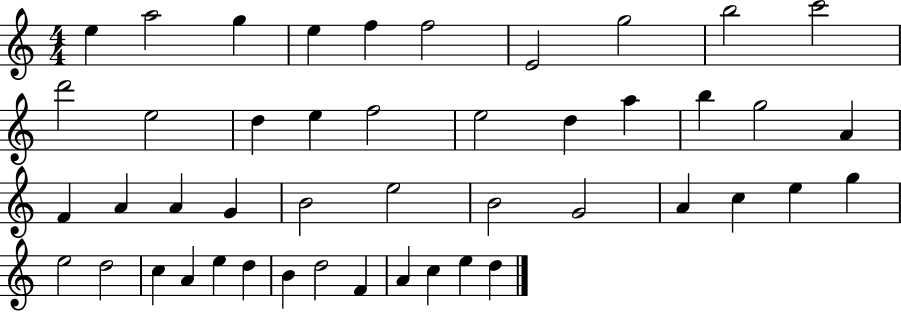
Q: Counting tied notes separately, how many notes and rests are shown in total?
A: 46